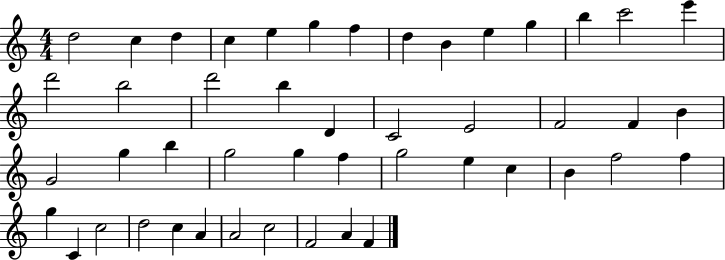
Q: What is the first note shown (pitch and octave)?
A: D5